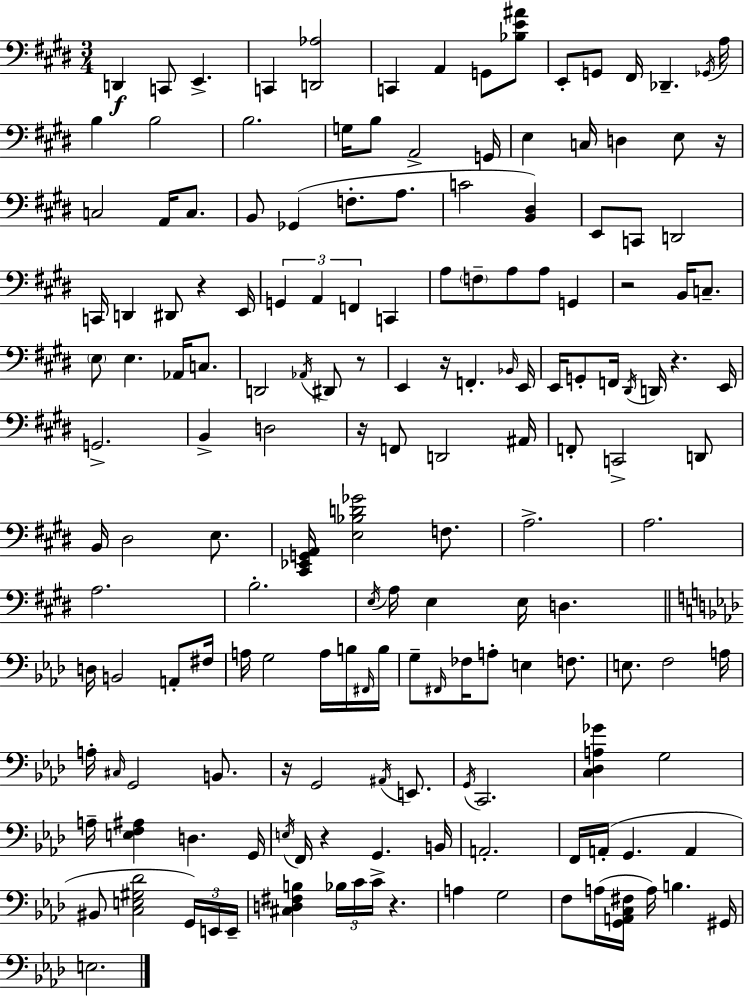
{
  \clef bass
  \numericTimeSignature
  \time 3/4
  \key e \major
  d,4\f c,8 e,4.-> | c,4 <d, aes>2 | c,4 a,4 g,8 <bes e' ais'>8 | e,8-. g,8 fis,16 des,4.-- \acciaccatura { ges,16 } a16 | \break b4 b2 | b2. | g16 b8 a,2-> g,16 | e4 c16 d4 e8 r16 | \break c2 a,16 c8. | b,8 ges,4( f8.-. a8. | c'2 <b, dis>4) | e,8 c,8 d,2 | \break c,16 d,4 dis,8 r4 e,16 | \tuplet 3/2 { g,4 a,4 f,4 } c,4 | a8 \parenthesize f8-- a8 a8 g,4 | r2 b,16 c8.-- | \break \parenthesize e8 e4. aes,16 c8. | d,2 \acciaccatura { aes,16 } dis,8 r8 | e,4 r16 f,4.-. \grace { bes,16 } e,16 | e,16 g,8-. f,16 \acciaccatura { dis,16 } d,16 r4. e,16 | \break g,2.-> | b,4-> d2 | r16 f,8 d,2 ais,16 | f,8-. c,2-> d,8 | \break b,16 dis2 e8. | <cis, ees, g, a,>16 <e bes d' ges'>2 f8. | a2.-> | a2. | \break a2. | b2.-. | \acciaccatura { e16 } a16 e4 e16 d4. | \bar "||" \break \key f \minor d16 b,2 a,8-. fis16 | a16 g2 a16 b16 \grace { fis,16 } b16 | g8-- \grace { fis,16 } fes16 a8-. e4 f8. | e8. f2 a16 | \break a16-. \grace { cis16 } g,2 b,8. | r16 g,2 \acciaccatura { ais,16 } e,8. | \acciaccatura { g,16 } c,2. | <c des a ges'>4 g2 | \break a16-- <e f ais>4 d4. g,16 | \acciaccatura { e16 } f,16 r4 g,4. b,16 | a,2.-. | f,16 a,16-.( g,4. a,4 | \break bis,8 <c e gis des'>2 \tuplet 3/2 { g,16) e,16 e,16-- } | <cis d fis b>4 \tuplet 3/2 { bes16 c'16 c'16-> } r4. | a4 g2 | f8 a16( <g, a, c fis>16 a16) b4. gis,16 | \break e2. | \bar "|."
}